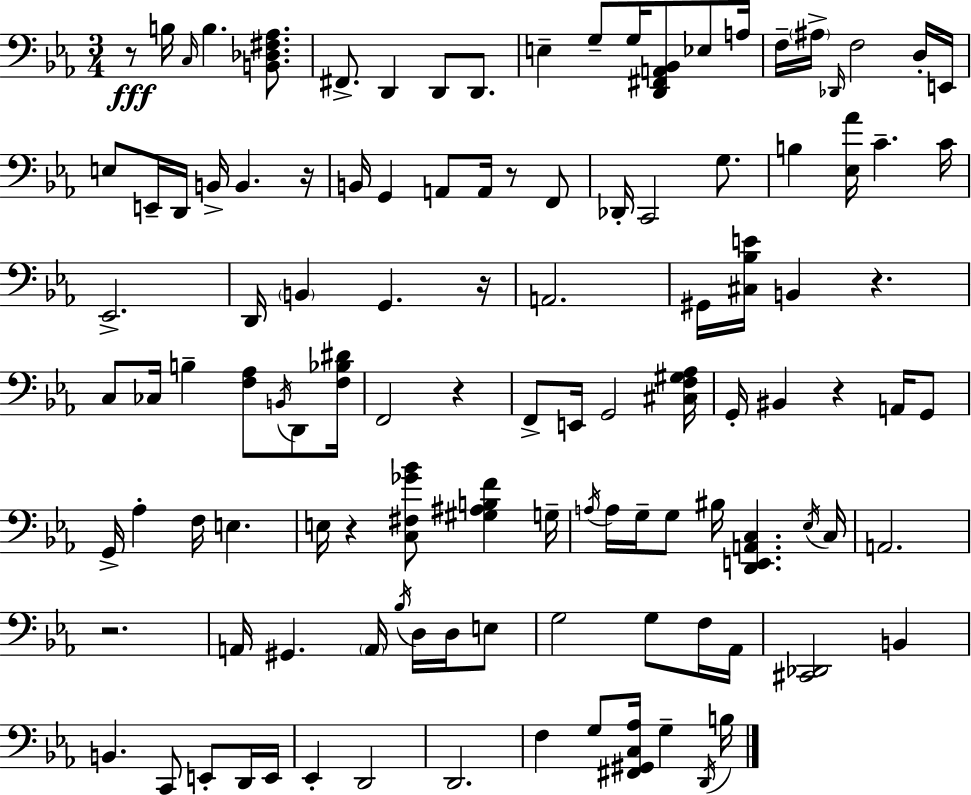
X:1
T:
M:3/4
L:1/8
K:Eb clef=bass
!fff!z =B,/2 {C,/2} =B,3 [=B,,_D,^F,A,]3/2 | !accent!^F,,3/2 D,,2 D,, D,,3/2 | !tenuto!=E,2 !tenuto!G, G,/2 [D,,^F,,=A,,B,,] _E, =A,/2 | !tenuto!F,/2 !accent!^A,/2 {_D,,/2} F,4 .=D,/2 =E,,/2 |
=E, !tenuto!=E,,/2 D,,/2 !accent!=B,,/2 =B,,3 z/2 | =B,,/2 G,,2 =A,, =A,,/2 z F,, | ._D,,/2 C,,4 G,3/2 | =B,2 [E,A]/2 !tenuto!C3 C/2 |
!accent!E,,6 | D,,/2 =B,,2 G,,3 z/2 | =A,,6 | ^G,,/2 [^C,B,=E]/2 =B,,2 z3 |
C, _C,/2 !tenuto!=B,2 [F,A,] {/=B,,/2} D,, [F,_B,^D]/2 | F,,4 z2 | !accent!F,, =E,,/2 G,,4 [^C,F,^G,A,]/2 | .G,,/2 ^B,,2 z2 =A,,/2 G,, |
!accent!G,,/2 .A,2 F,/2 =E,3 | =E,/2 z2 [C,^F,_GB] [^G,^A,=B,=F]2 !tenuto!=G,/2 | {/=A,/2} =A,/2 !tenuto!G,/2 G, ^B,/2 [D,,=E,,=A,,C,]3 {/_E,/2} C,/2 | =A,,6 |
z6 | =A,,/2 ^G,,3 =A,,/2 {/B,/2} D,/2 D,/2 =E, | G,4 G, F,/2 A,,/2 | [^C,,_D,,]4 =B,,2 |
=B,,3 C,, .=E,, D,,/2 =E,,/2 | .E,,2 D,,4 | D,,6 | F,2 G, [^F,,^G,,C,A,]/2 !tenuto!=G,2 {/D,,/2} =B,/2 |]